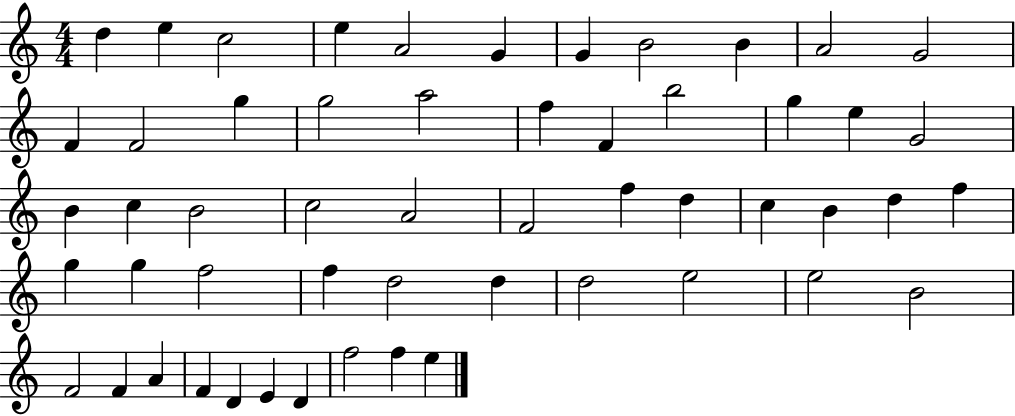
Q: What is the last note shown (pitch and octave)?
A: E5